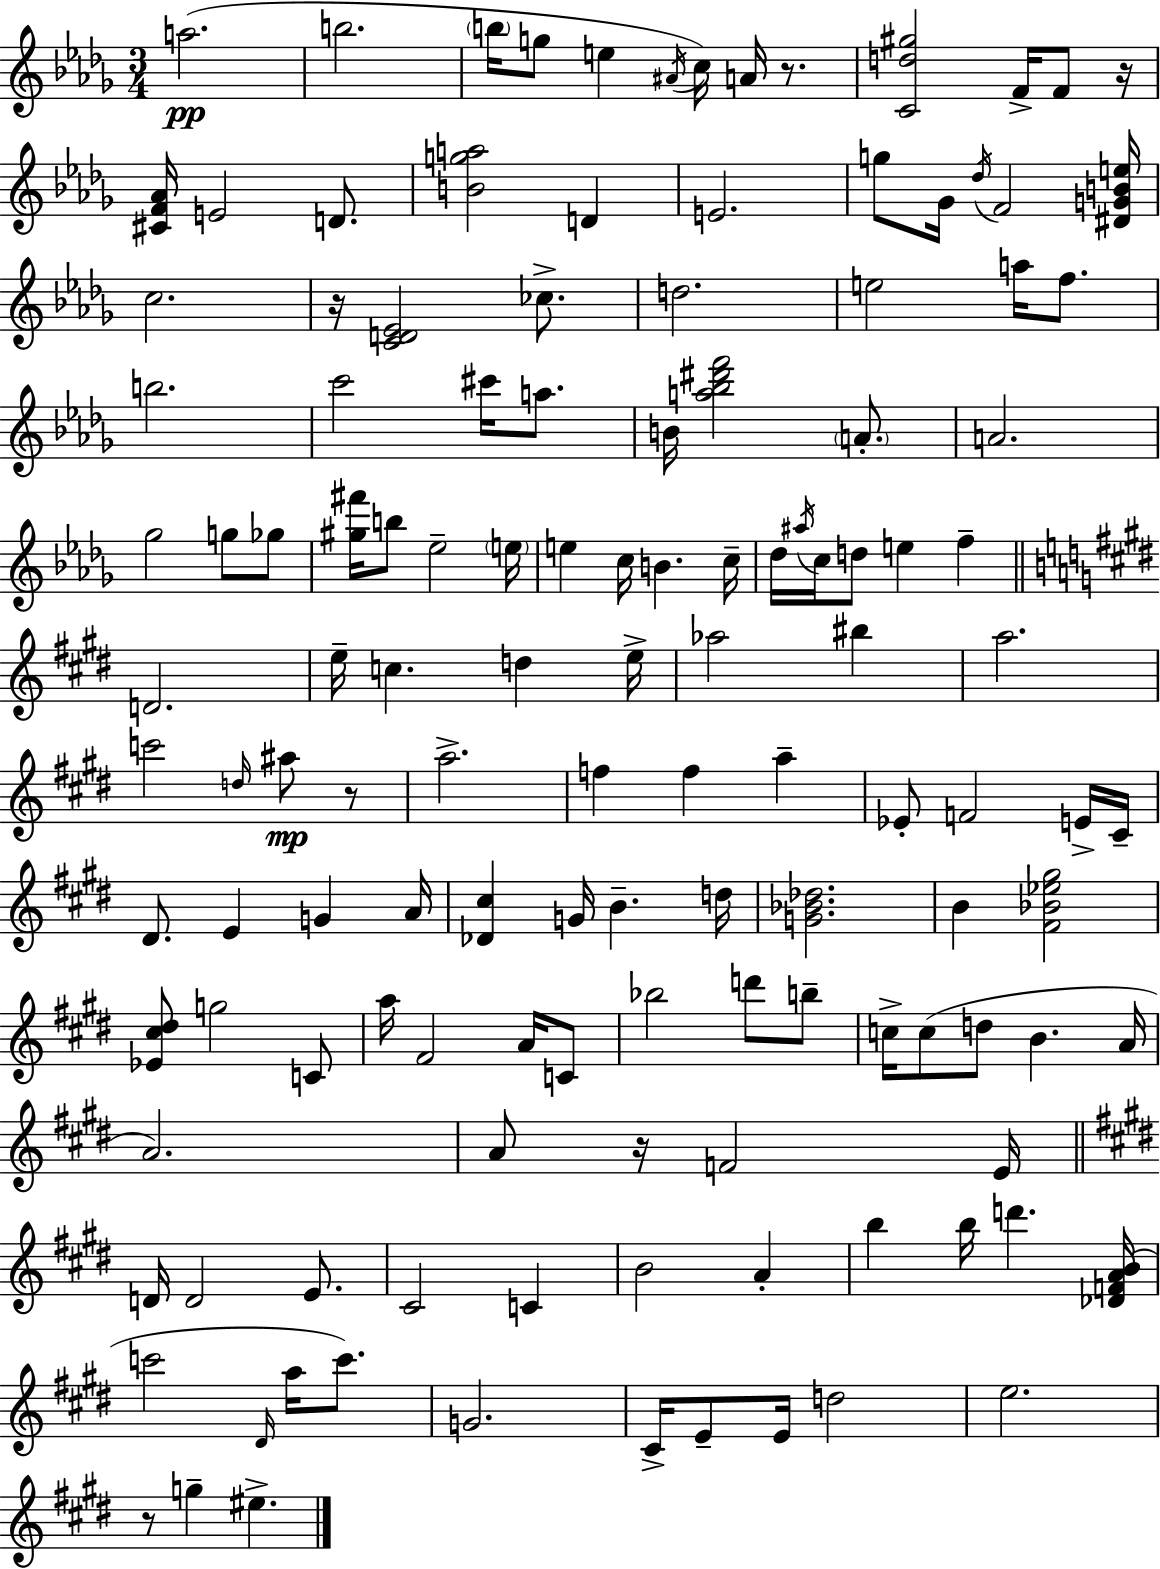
X:1
T:
M:3/4
L:1/8
K:Bbm
(!pp!=a6 | =b6 | =b/2 =g =e2 {/^A/2} c/2) =A/2 z3/2 | [C=d^g]4 !accent!F/2 F z/2 |
[^CFA]/2 =E4 =D3/2 | [=B=g=a]4 =D2 | =E6 | =g _G/2 {/d/2} F4 [^D=G=B=e]/2 |
c6 | z/2 [C=DE]4 !accent!_c3/2 | =d6 | =e4 =a/2 f3/2 |
=b6 | c'4 ^c'/2 =a3/2 | =B/2 [=a_b^d'f']4 .=A3/2 | =A6 |
g4 =g _g | [^g^f']/2 =b !tenuto!e4 =e/2 | =e2 c/2 =B3 !tenuto!c/2 | d/2 {/^a/2} c/2 =d =e2 !tenuto!f2 ||
K:E
=D6 | !tenuto!e/2 =c3 =d2 !accent!e/2 | _a4 ^b2 | a6 |
=c'4 {=d/2} !mp!^a z | !accent!a6 | =f2 =f2 !tenuto!a2 | ._E =F4 !accent!=E/2 !tenuto!C/2 |
D3/2 E2 =G2 A/2 | [_Dc]2 =G/2 !tenuto!B3 =d/2 | [=G_B_d]6 | B2 [F_B_eg]4 |
[_Ecd] =g4 =C | a/2 F4 A/2 =C | _b4 =d' !tenuto!=b | !accent!=c/2 (=c =d B3 A/2 |
A6) | A z/2 =F4 E/2 ||
K:E
=D/2 =D4 E3/2 | C4 =C2 | B4 .A2 | b2 b/2 =d'3 ([_D=FAB]/2 |
=c'4 {D/2} a/2 =c'3/2) | =G6 | !accent!C/2 !tenuto!E E/2 =d4 | e6 |
z !tenuto!=g2 !accent!^e3 |]